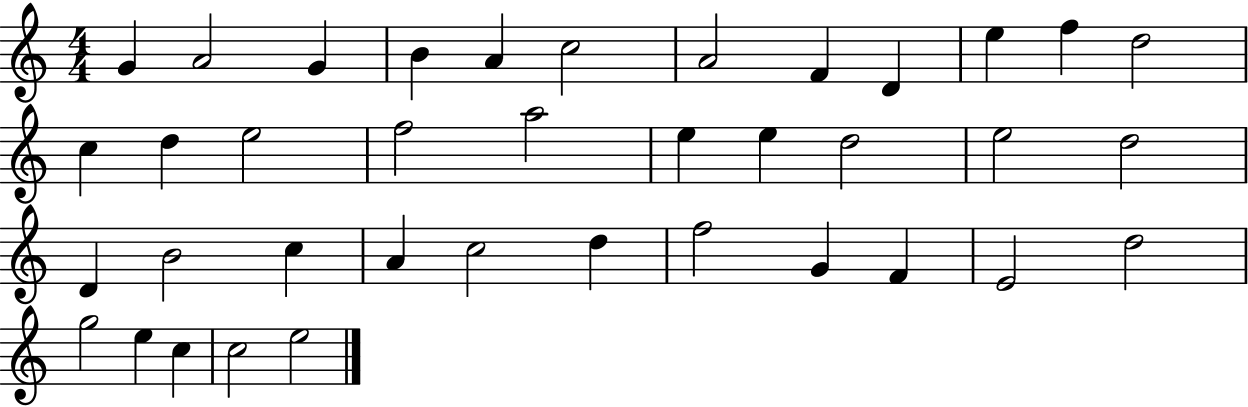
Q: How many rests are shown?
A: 0